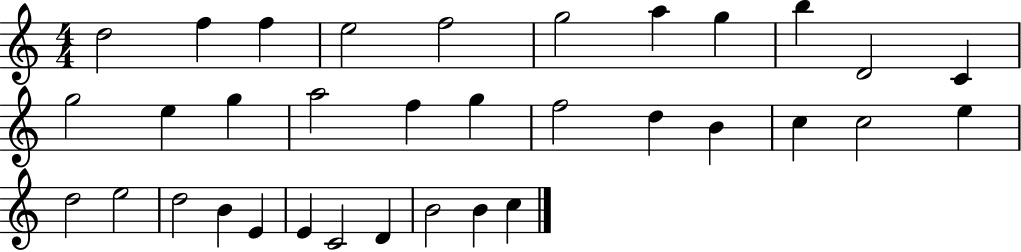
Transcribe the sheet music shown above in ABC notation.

X:1
T:
M:4/4
L:1/8
K:C
d4 f2 f2 | e4 f4 | g4 a2 g2 | b2 D4 C2 |
g4 e2 g2 | a4 f2 g2 | f4 d2 B2 | c2 c4 e2 |
d4 e4 | d4 B2 E2 | E2 C4 D2 | B4 B2 c2 |]